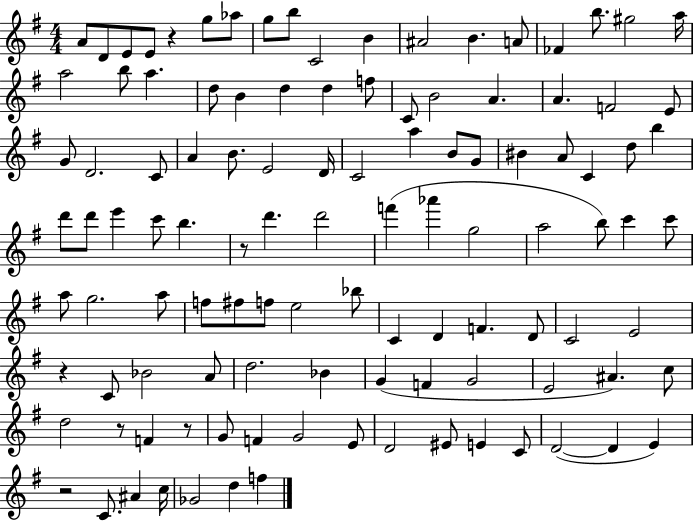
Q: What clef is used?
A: treble